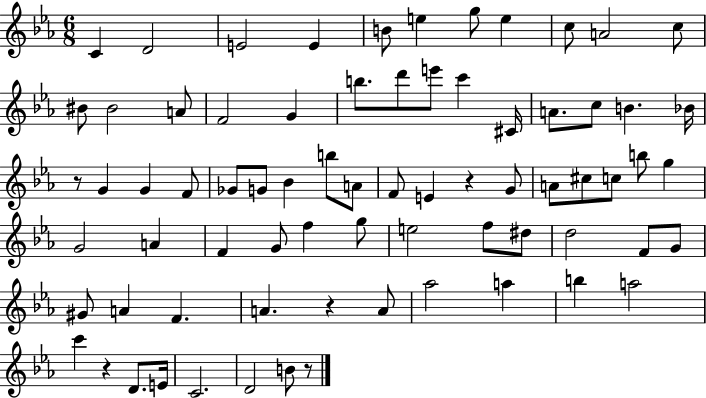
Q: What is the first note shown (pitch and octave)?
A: C4